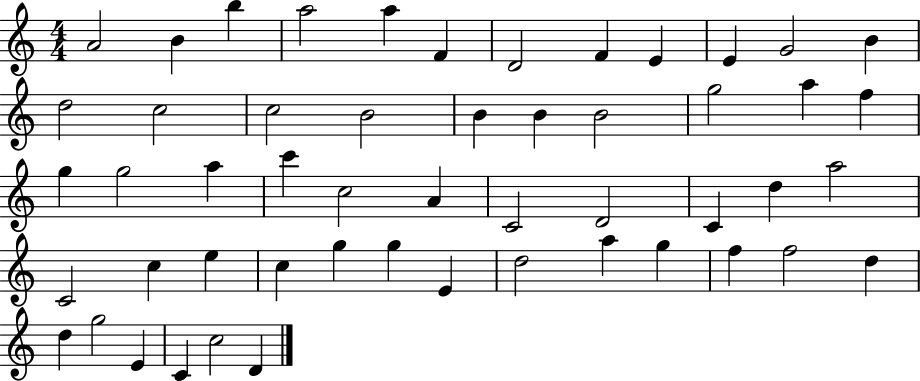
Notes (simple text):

A4/h B4/q B5/q A5/h A5/q F4/q D4/h F4/q E4/q E4/q G4/h B4/q D5/h C5/h C5/h B4/h B4/q B4/q B4/h G5/h A5/q F5/q G5/q G5/h A5/q C6/q C5/h A4/q C4/h D4/h C4/q D5/q A5/h C4/h C5/q E5/q C5/q G5/q G5/q E4/q D5/h A5/q G5/q F5/q F5/h D5/q D5/q G5/h E4/q C4/q C5/h D4/q